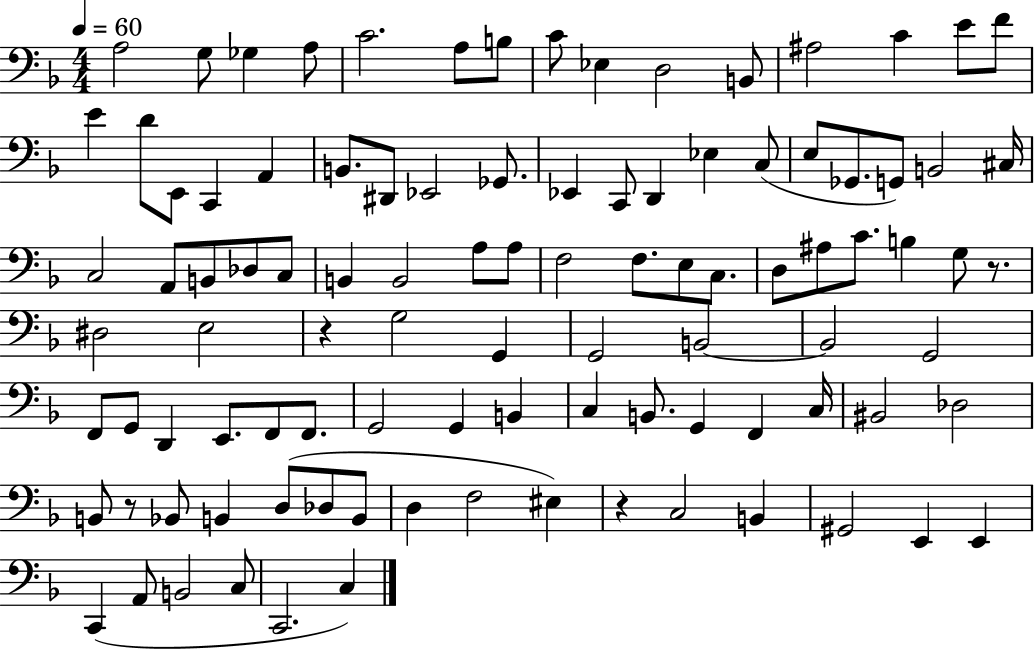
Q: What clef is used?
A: bass